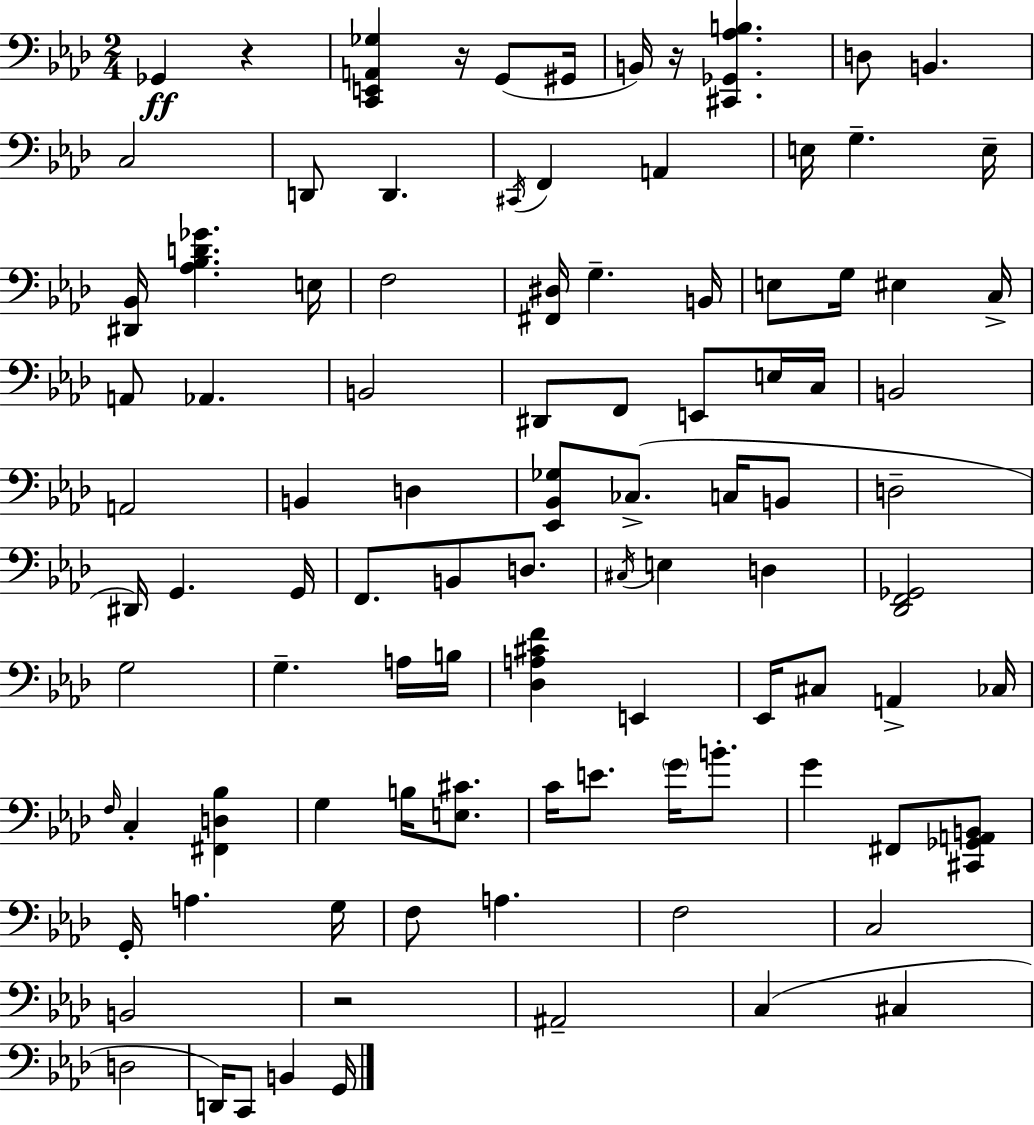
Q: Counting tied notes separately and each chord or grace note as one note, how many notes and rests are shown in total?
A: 98